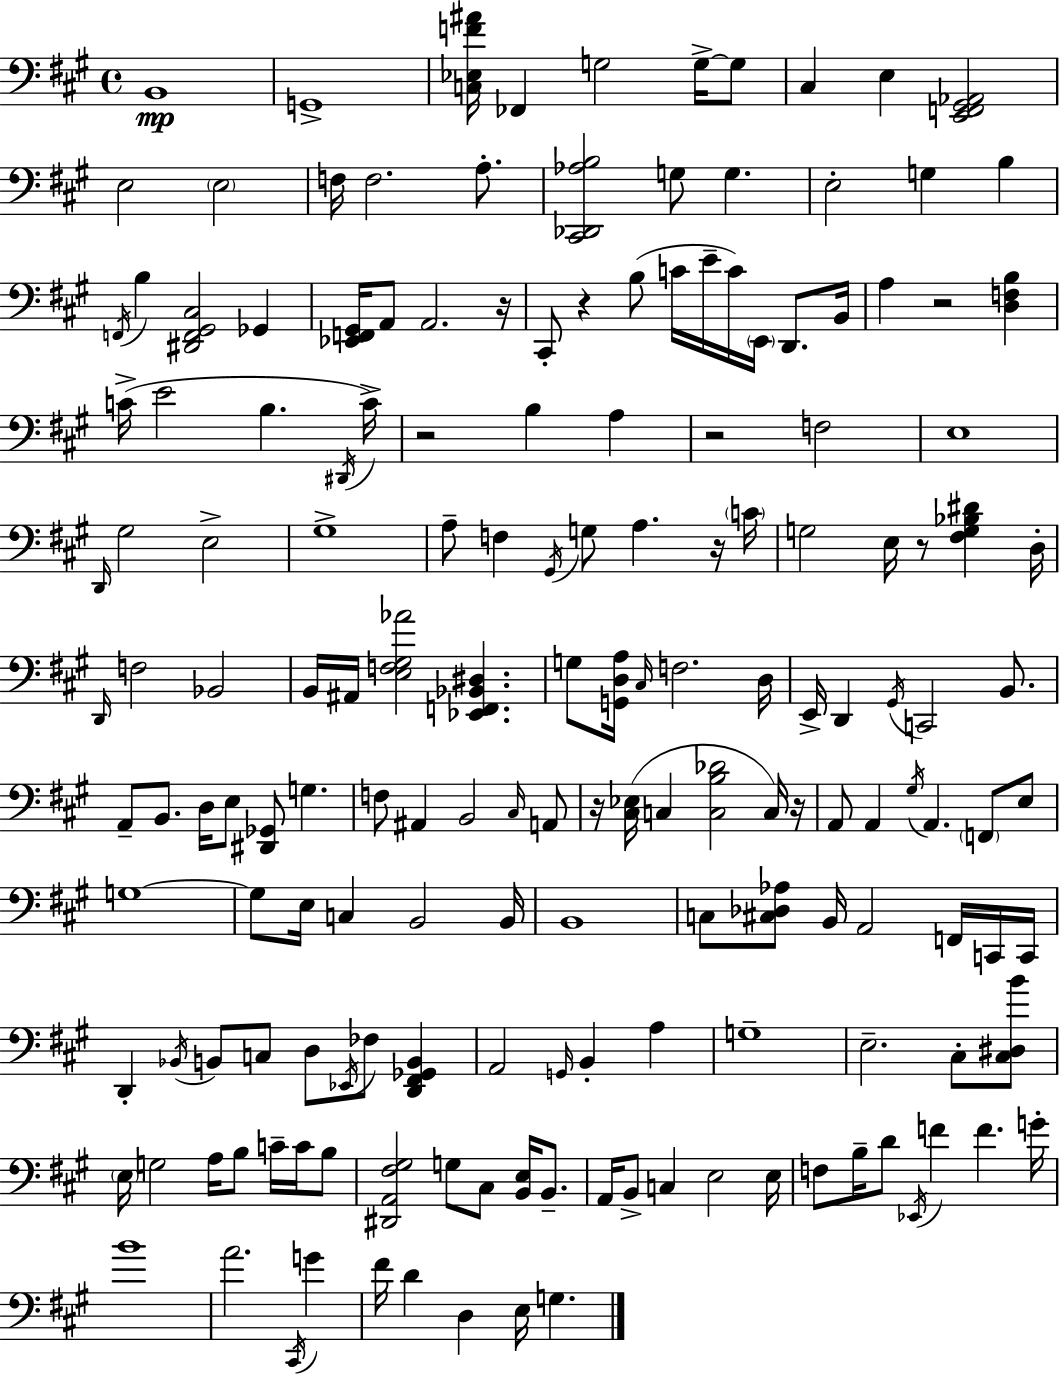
{
  \clef bass
  \time 4/4
  \defaultTimeSignature
  \key a \major
  b,1\mp | g,1-> | <c ees f' ais'>16 fes,4 g2 g16->~ g8 | cis4 e4 <e, f, gis, aes,>2 | \break e2 \parenthesize e2 | f16 f2. a8.-. | <cis, des, aes b>2 g8 g4. | e2-. g4 b4 | \break \acciaccatura { f,16 } b4 <dis, f, gis, cis>2 ges,4 | <ees, f, gis,>16 a,8 a,2. r16 | cis,8-. r4 b8( c'16 e'16-- c'16) \parenthesize e,16 d,8. b,16 | a4 r2 <d f b>4 | \break c'16->( e'2 b4. \acciaccatura { dis,16 }) c'16-> | r2 b4 a4 | r2 f2 | e1 | \break \grace { d,16 } gis2 e2-> | gis1-> | a8-- f4 \acciaccatura { gis,16 } g8 a4. r16 \parenthesize c'16 | g2 e16 r8 <fis g bes dis'>4 d16-. | \break \grace { d,16 } f2 bes,2 | b,16 ais,16 <e f gis aes'>2 <ees, f, bes, dis>4. | g8 <g, d a>16 \grace { cis16 } f2. d16 | e,16-> d,4 \acciaccatura { gis,16 } c,2 b,8. | \break a,8-- b,8. d16 e8 <dis, ges,>8 g4. | f8 ais,4 b,2 \grace { cis16 } a,8 | r16 <cis ees>16( c4 <c b des'>2 c16) r16 | a,8 a,4 \acciaccatura { gis16 } a,4. \parenthesize f,8 e8 | \break g1~ | g8 e16 c4 b,2 b,16 | b,1 | c8 <cis des aes>8 b,16 a,2 f,16 c,16 c,16 | \break d,4-. \acciaccatura { bes,16 } b,8 c8 d8 \acciaccatura { ees,16 } fes8 <d, fis, ges, b,>4 | a,2 \grace { g,16 } b,4-. a4 | g1-- | e2.-- cis8-. <cis dis b'>8 | \break \parenthesize e16 g2 a16 b8 c'16-- c'16 b8 | <dis, a, fis gis>2 g8 cis8 <b, e>16 b,8.-- | a,16 b,8-> c4 e2 e16 | f8 b16-- d'8 \acciaccatura { ees,16 } f'4 f'4. g'16-. | \break b'1 | a'2. \acciaccatura { cis,16 } g'4 | fis'16 d'4 d4 e16 g4. | \bar "|."
}